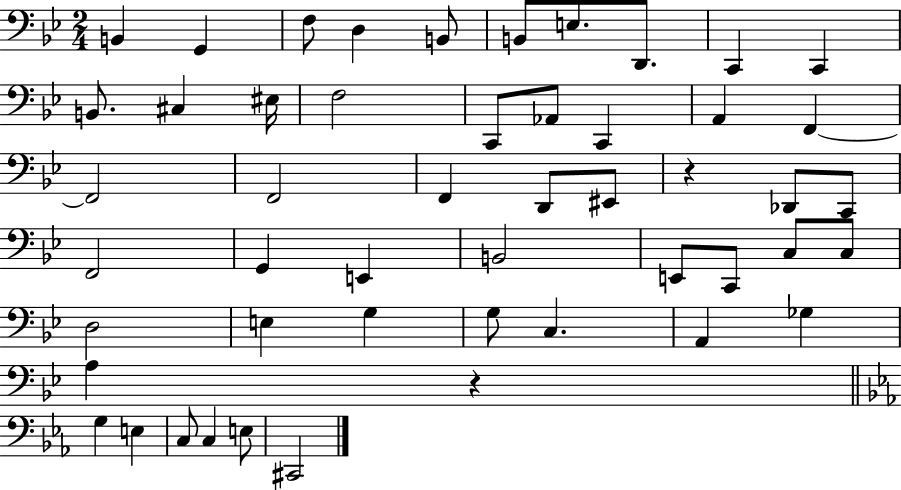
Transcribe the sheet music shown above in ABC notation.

X:1
T:
M:2/4
L:1/8
K:Bb clef=bass
=B,,2 G,,2 | F, D,2 =B,, | =B,, =E,3/2 D,,3/2 | C,,2 C,,2 |
=B,,3/2 ^C,2 ^E,/2 | F,4 | C,, _A,, C,,2 | A,,2 F,,2- |
F,,4 | F,,4 | F,,2 D,, ^E,, | z2 _D,, C,, |
F,,4 | G,,2 =E,,2 | =B,,4 | =E,, C,, C, C, |
D,4 | =E,2 G,2 | G, C,3 | A,,2 _G,2 |
A,2 z2 ||
K:Eb clef=bass
G,2 =E,2 | C, C,2 =E, | ^C,,4 |]